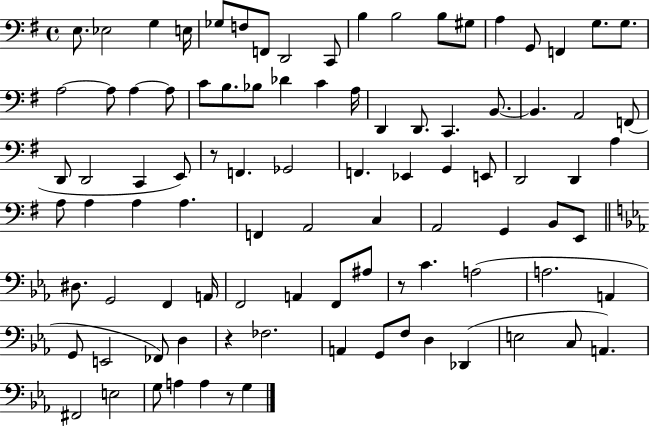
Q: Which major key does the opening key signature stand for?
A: G major